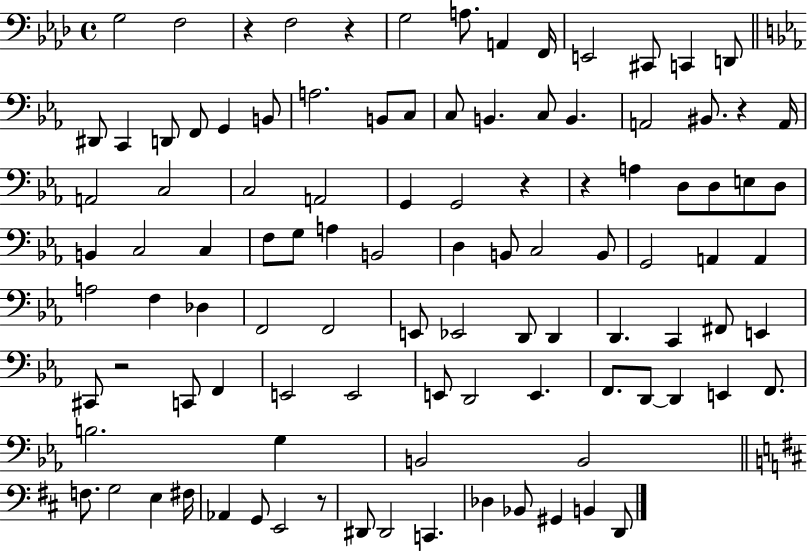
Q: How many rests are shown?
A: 7